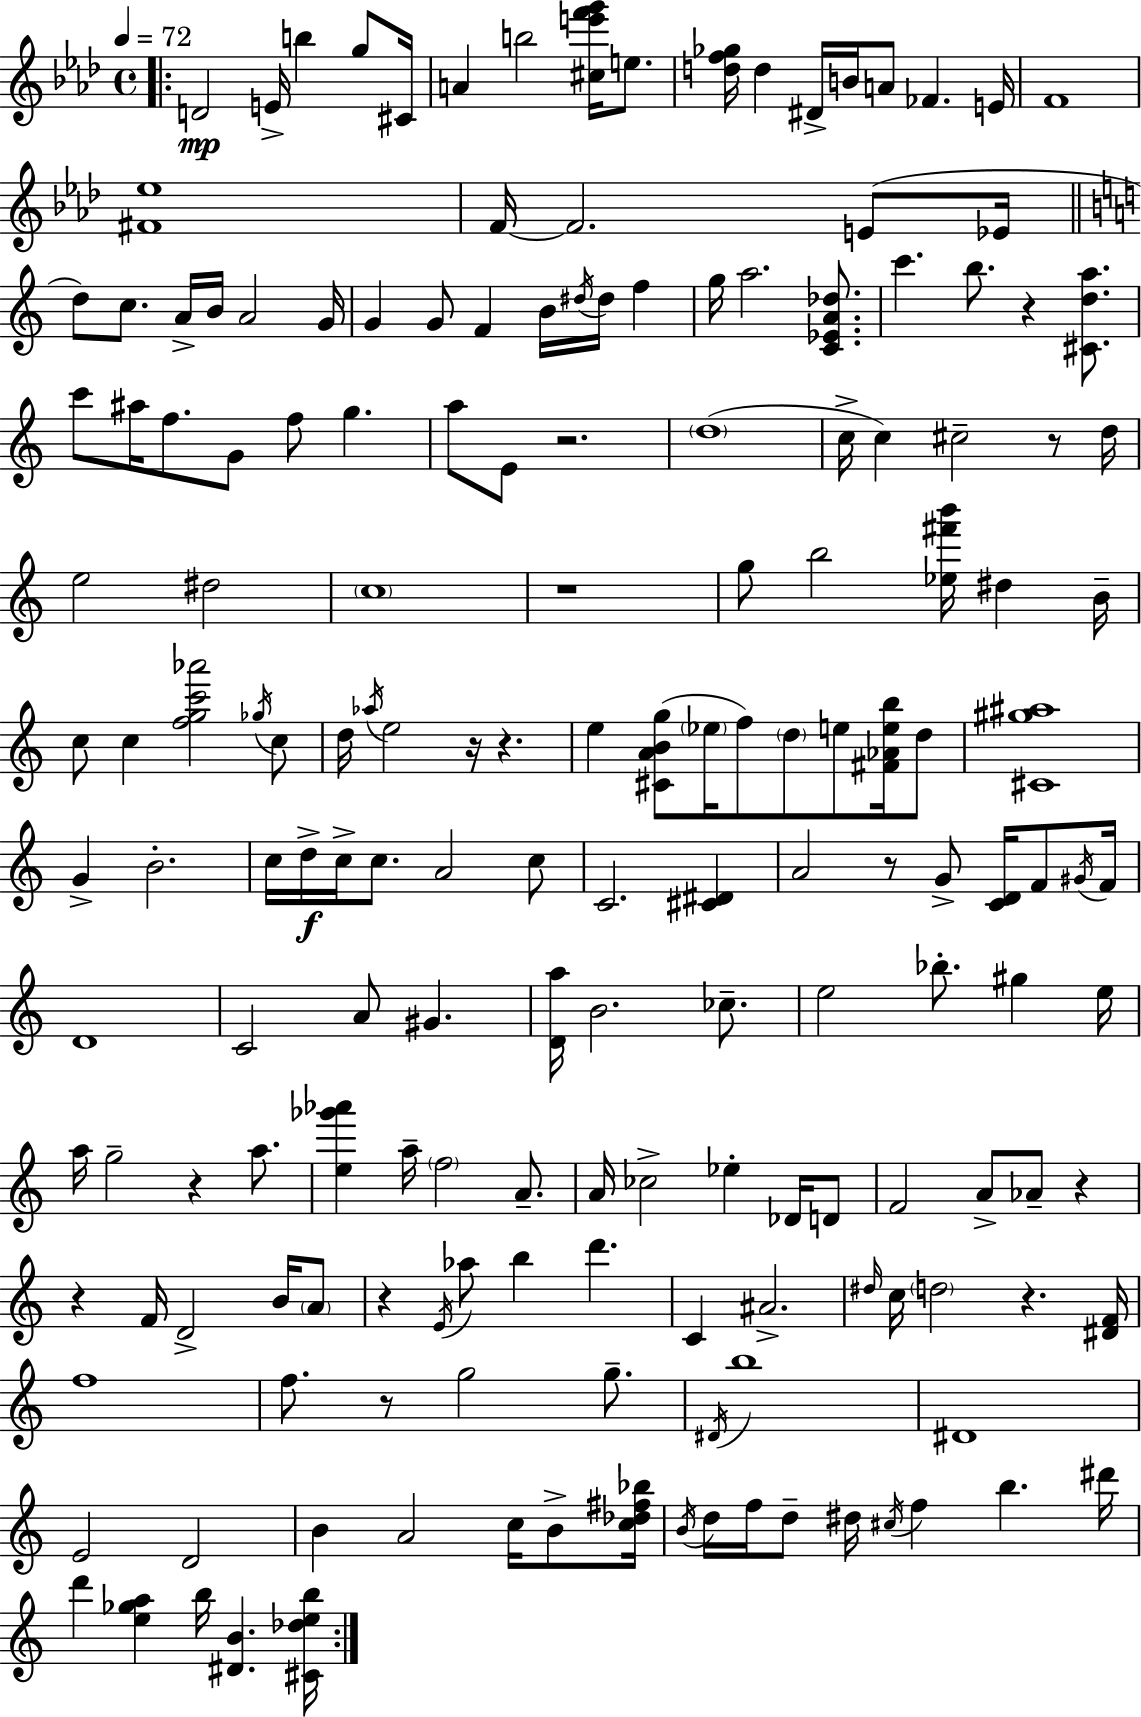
{
  \clef treble
  \time 4/4
  \defaultTimeSignature
  \key f \minor
  \tempo 4 = 72
  \repeat volta 2 { \bar ".|:" d'2\mp e'16-> b''4 g''8 cis'16 | a'4 b''2 <cis'' e''' f''' g'''>16 e''8. | <d'' f'' ges''>16 d''4 dis'16-> b'16 a'8 fes'4. e'16 | f'1 | \break <fis' ees''>1 | f'16~ f'2. e'8( ees'16 | \bar "||" \break \key c \major d''8) c''8. a'16-> b'16 a'2 g'16 | g'4 g'8 f'4 b'16 \acciaccatura { dis''16 } dis''16 f''4 | g''16 a''2. <c' ees' a' des''>8. | c'''4. b''8. r4 <cis' d'' a''>8. | \break c'''8 ais''16 f''8. g'8 f''8 g''4. | a''8 e'8 r2. | \parenthesize d''1( | c''16-> c''4) cis''2-- r8 d''16 | \break e''2 dis''2 | \parenthesize c''1 | r1 | g''8 b''2 <ees'' fis''' b'''>16 dis''4 b'16-- | \break c''8 c''4 <f'' g'' c''' aes'''>2 \acciaccatura { ges''16 } c''8 | d''16 \acciaccatura { aes''16 } e''2 r16 r4. | e''4 <cis' a' b' g''>8( \parenthesize ees''16 f''8) \parenthesize d''8 e''8 <fis' aes' e'' b''>16 d''8 | <cis' gis'' ais''>1 | \break g'4-> b'2.-. | c''16 d''16->\f c''16-> c''8. a'2 c''8 | c'2. <cis' dis'>4 | a'2 r8 g'8-> <c' d'>16 f'8 \acciaccatura { gis'16 } f'16 | \break d'1 | c'2 a'8 gis'4. | <d' a''>16 b'2. ces''8.-- | e''2 bes''8.-. gis''4 e''16 | \break a''16 g''2-- r4 a''8. | <e'' ges''' aes'''>4 a''16-- \parenthesize f''2 a'8.-- | a'16 ces''2-> ees''4-. des'16 d'8 | f'2 a'8-> aes'8-- r4 | \break r4 f'16 d'2-> b'16 \parenthesize a'8 | r4 \acciaccatura { e'16 } aes''8 b''4 d'''4. | c'4 ais'2.-> | \grace { dis''16 } c''16 \parenthesize d''2 r4. <dis' f'>16 | \break f''1 | f''8. r8 g''2 g''8.-- | \acciaccatura { dis'16 } b''1 | dis'1 | \break e'2 d'2 | b'4 a'2 c''16 b'8-> <c'' des'' fis'' bes''>16 | \acciaccatura { b'16 } d''16 f''16 d''8-- dis''16 \acciaccatura { cis''16 } f''4 b''4. dis'''16 | d'''4 <e'' ges'' a''>4 b''16 <dis' b'>4. <cis' des'' e'' b''>16 | \break }
}